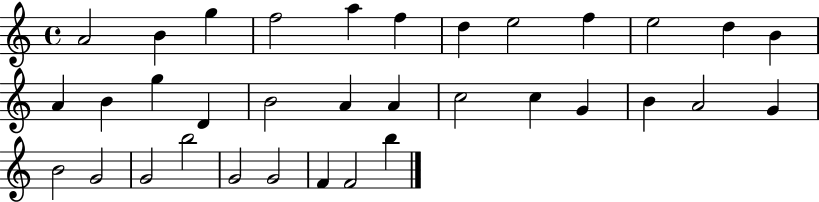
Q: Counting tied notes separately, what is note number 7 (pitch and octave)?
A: D5